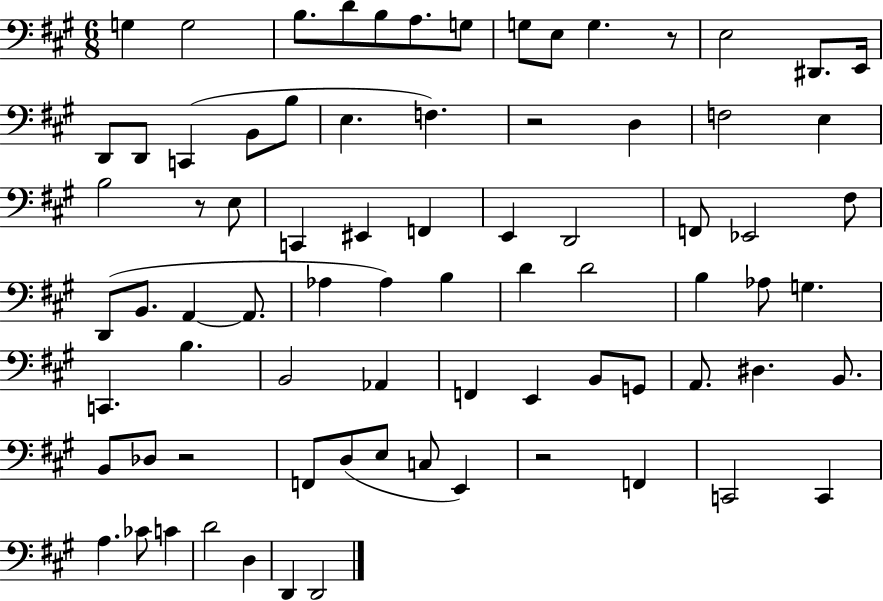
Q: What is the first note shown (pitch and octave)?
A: G3